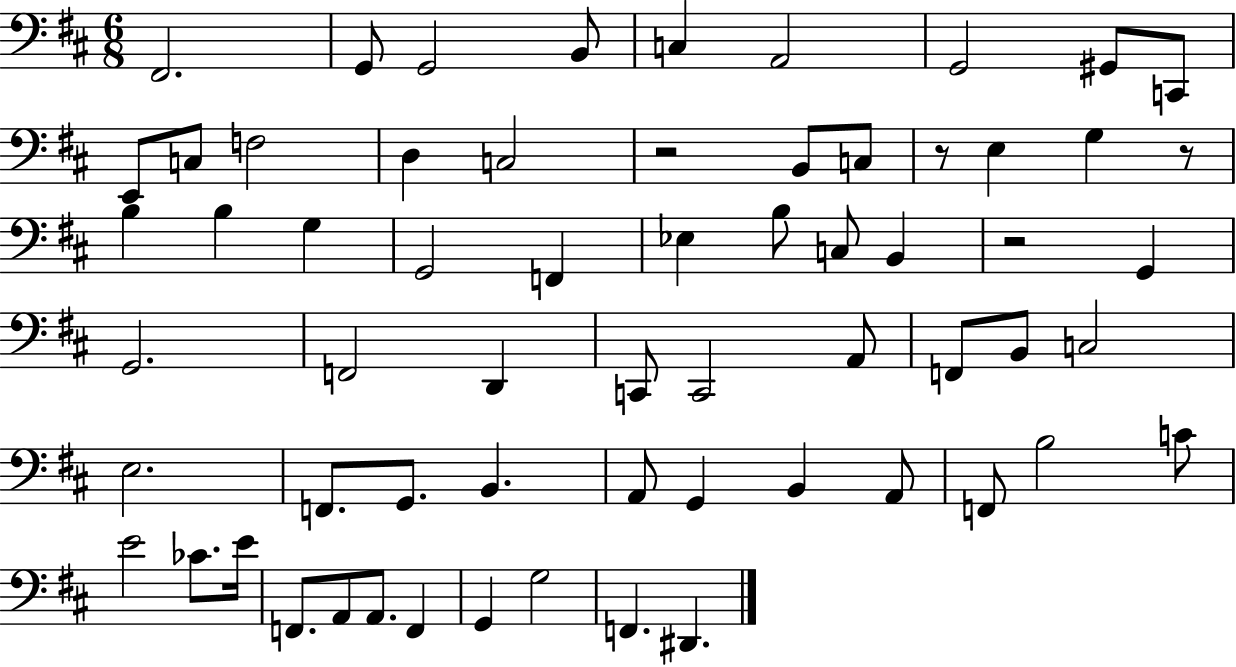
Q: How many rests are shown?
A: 4